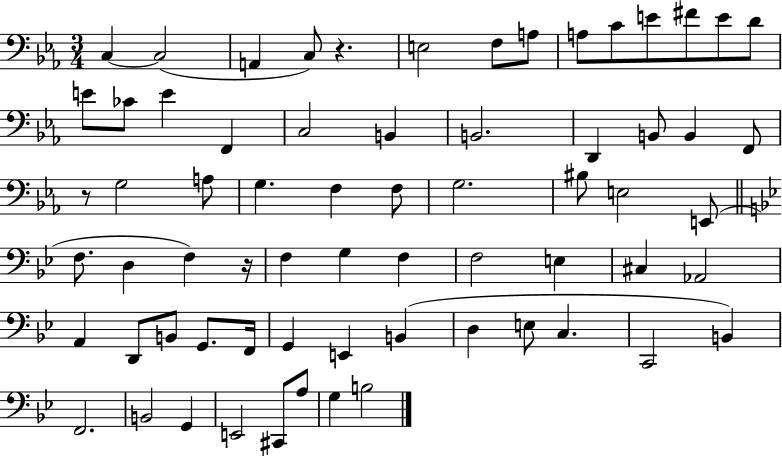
{
  \clef bass
  \numericTimeSignature
  \time 3/4
  \key ees \major
  c4~ c2( | a,4 c8) r4. | e2 f8 a8 | a8 c'8 e'8 fis'8 e'8 d'8 | \break e'8 ces'8 e'4 f,4 | c2 b,4 | b,2. | d,4 b,8 b,4 f,8 | \break r8 g2 a8 | g4. f4 f8 | g2. | bis8 e2 e,8( | \break \bar "||" \break \key bes \major f8. d4 f4) r16 | f4 g4 f4 | f2 e4 | cis4 aes,2 | \break a,4 d,8 b,8 g,8. f,16 | g,4 e,4 b,4( | d4 e8 c4. | c,2 b,4) | \break f,2. | b,2 g,4 | e,2 cis,8 a8 | g4 b2 | \break \bar "|."
}